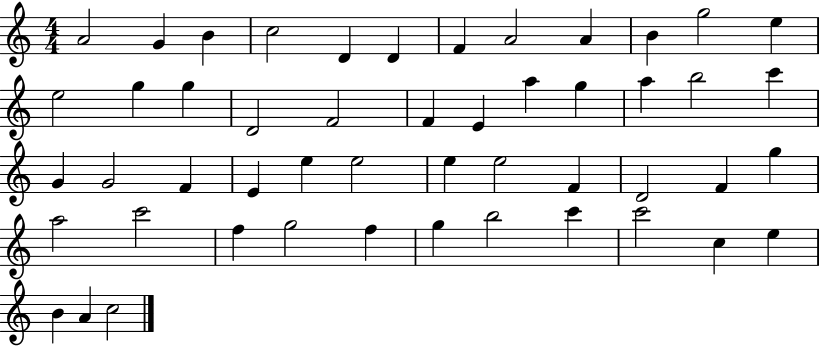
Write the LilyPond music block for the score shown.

{
  \clef treble
  \numericTimeSignature
  \time 4/4
  \key c \major
  a'2 g'4 b'4 | c''2 d'4 d'4 | f'4 a'2 a'4 | b'4 g''2 e''4 | \break e''2 g''4 g''4 | d'2 f'2 | f'4 e'4 a''4 g''4 | a''4 b''2 c'''4 | \break g'4 g'2 f'4 | e'4 e''4 e''2 | e''4 e''2 f'4 | d'2 f'4 g''4 | \break a''2 c'''2 | f''4 g''2 f''4 | g''4 b''2 c'''4 | c'''2 c''4 e''4 | \break b'4 a'4 c''2 | \bar "|."
}